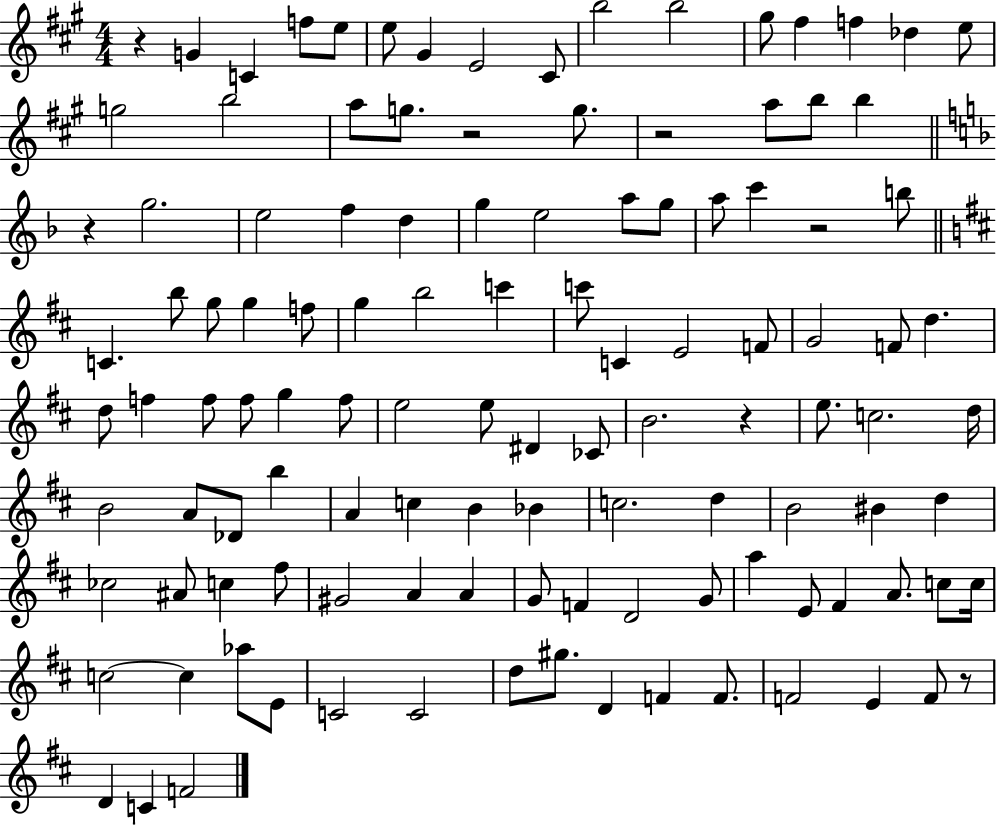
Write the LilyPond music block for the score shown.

{
  \clef treble
  \numericTimeSignature
  \time 4/4
  \key a \major
  r4 g'4 c'4 f''8 e''8 | e''8 gis'4 e'2 cis'8 | b''2 b''2 | gis''8 fis''4 f''4 des''4 e''8 | \break g''2 b''2 | a''8 g''8. r2 g''8. | r2 a''8 b''8 b''4 | \bar "||" \break \key f \major r4 g''2. | e''2 f''4 d''4 | g''4 e''2 a''8 g''8 | a''8 c'''4 r2 b''8 | \break \bar "||" \break \key b \minor c'4. b''8 g''8 g''4 f''8 | g''4 b''2 c'''4 | c'''8 c'4 e'2 f'8 | g'2 f'8 d''4. | \break d''8 f''4 f''8 f''8 g''4 f''8 | e''2 e''8 dis'4 ces'8 | b'2. r4 | e''8. c''2. d''16 | \break b'2 a'8 des'8 b''4 | a'4 c''4 b'4 bes'4 | c''2. d''4 | b'2 bis'4 d''4 | \break ces''2 ais'8 c''4 fis''8 | gis'2 a'4 a'4 | g'8 f'4 d'2 g'8 | a''4 e'8 fis'4 a'8. c''8 c''16 | \break c''2~ c''4 aes''8 e'8 | c'2 c'2 | d''8 gis''8. d'4 f'4 f'8. | f'2 e'4 f'8 r8 | \break d'4 c'4 f'2 | \bar "|."
}